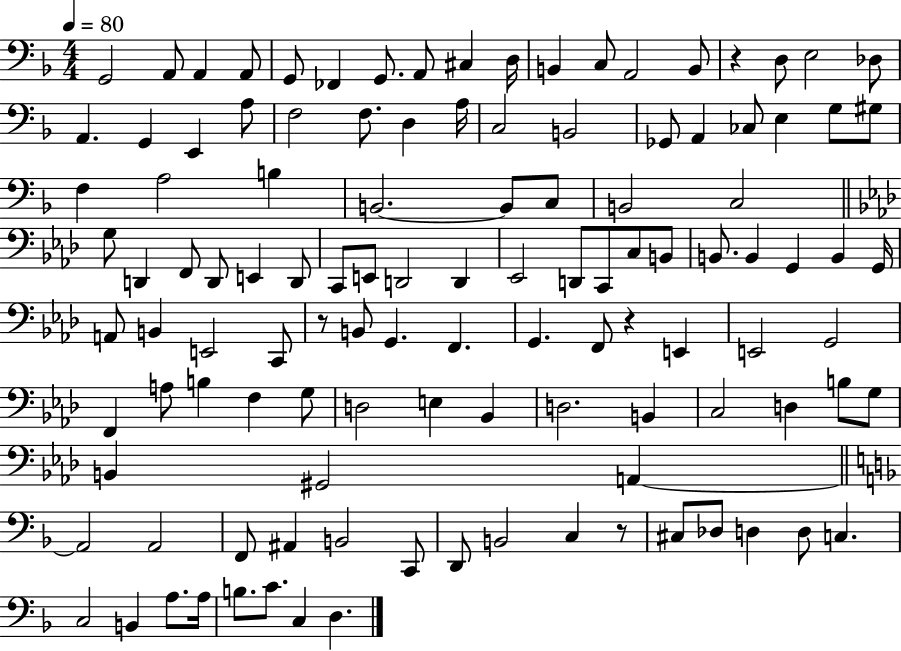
X:1
T:
M:4/4
L:1/8
Q:1/4=80
K:F clef=bass
G,,4 A,, A,,2 A,, | G,, _F,,2 G,,3/2 A,, ^C,2 D,/2 | =B,,2 C, A,,4 =B,, | z2 D, E,4 _D, |
A,,3 G,,2 E,,2 A, | F,4 F,3/2 D,2 A,/2 | C,4 =B,,4 | _G,, A,,2 _C, E,2 =G, ^G, |
F,2 A,4 =B,2 | =B,,6- =B,, C, | =B,,4 C,4 ||
K:Ab clef=bass
G, =D,,2 F,, =D,, =E,,2 =D,, | C,, =E,, =D,,4 =D,,2 | E,,4 =D,, C,, C, =B,, | =B,,3/2 =B,,2 G,,2 =B,,2 G,,/2 |
=A,, =B,,2 =E,,4 C,, | z =B,, G,,3 F,,3 | G,,3 F,, z2 =E,,2 | =E,,4 G,,4 |
F,,2 =A, =B,2 F,2 G, | =D,4 =E,2 B,,2 | =D,6 =B,,2 | C,4 =D,2 =B, G, |
=B,,2 ^G,,4 =A,,2- ||
K:F clef=bass
A,,4 A,,4 | F,, ^A,,2 =B,,4 C,, | D,, =B,,4 C,2 z | ^C, _D, =D,2 =D, =C,3 |
C,4 =B,,2 A,3/2 A,/2 | =B,3/2 C3/2 C,2 D,3 |]